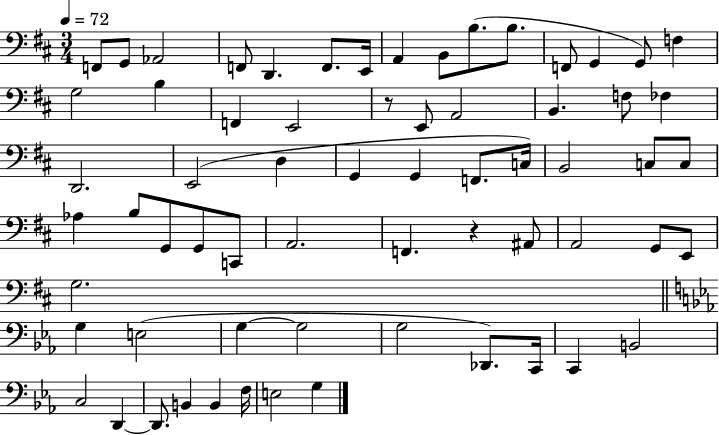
X:1
T:
M:3/4
L:1/8
Q:1/4=72
K:D clef=bass
=F,, G,, _A,,4 | =F,, D,,3 =F,,3/2 E,,/2 | A,,2 B,, (B,3/2 B,3/2 | =F,, G,,2 G,,) =F,2 |
G,4 B,2 | =F,,2 E,,4 | z E,, A,,4 | B,,3 =F, _F,2 |
D,,6 | (E,,4 D,2 | G,,2 G,,2 =F,,3/2 =C,/2) | B,,4 =C, =C, |
_A,2 B, G,, G,, =C,, | A,,6 | =F,,3 z2 ^A,, | A,,4 G,, E,, |
G,6 ||
K:Eb clef=bass
G,2 (=E,4 | G,2- G,4 | G,4 _D,,3/2) C,,/2 | C,,2 =B,,4 |
C,4 D,,2- | D,,3/2 =B,,2 =B,,2 F,/2 | =E,4 G,2 |]